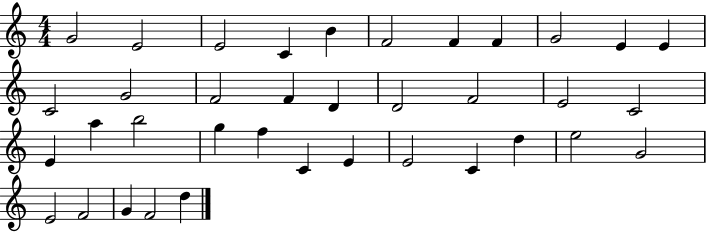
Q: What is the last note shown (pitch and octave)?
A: D5